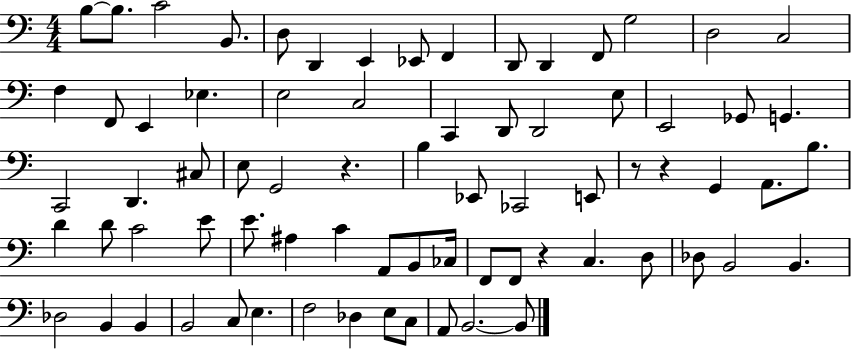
{
  \clef bass
  \numericTimeSignature
  \time 4/4
  \key c \major
  b8~ b8. c'2 b,8. | d8 d,4 e,4 ees,8 f,4 | d,8 d,4 f,8 g2 | d2 c2 | \break f4 f,8 e,4 ees4. | e2 c2 | c,4 d,8 d,2 e8 | e,2 ges,8 g,4. | \break c,2 d,4. cis8 | e8 g,2 r4. | b4 ees,8 ces,2 e,8 | r8 r4 g,4 a,8. b8. | \break d'4 d'8 c'2 e'8 | e'8. ais4 c'4 a,8 b,8 ces16 | f,8 f,8 r4 c4. d8 | des8 b,2 b,4. | \break des2 b,4 b,4 | b,2 c8 e4. | f2 des4 e8 c8 | a,8 b,2.~ b,8 | \break \bar "|."
}